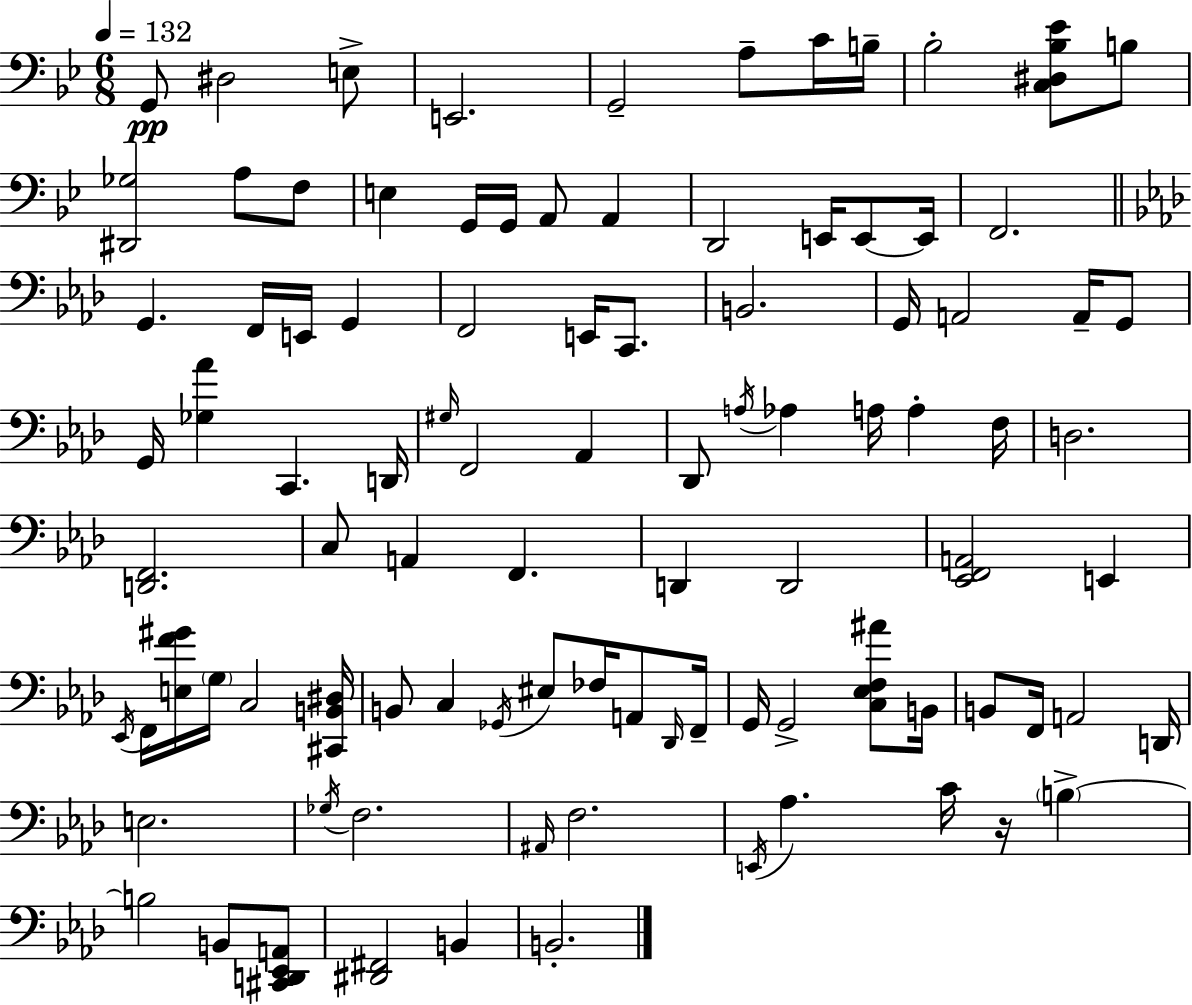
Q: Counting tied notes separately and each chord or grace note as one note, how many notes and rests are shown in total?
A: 96